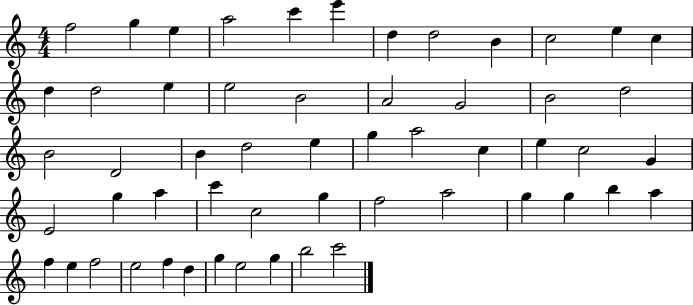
X:1
T:
M:4/4
L:1/8
K:C
f4 g2 e2 | a4 c'2 e'2 | d2 d4 B2 | c4 e2 c2 |
d2 d4 e2 | e4 B4 | A4 G4 | B4 d4 |
B4 D4 | B2 d4 e2 | g2 a4 c2 | e2 c4 G2 |
E4 g2 a2 | c'2 c4 g2 | f4 a4 | g2 g2 b2 a2 |
f2 e2 f4 | e4 f2 d2 | g2 e4 g2 | b4 c'4 |]